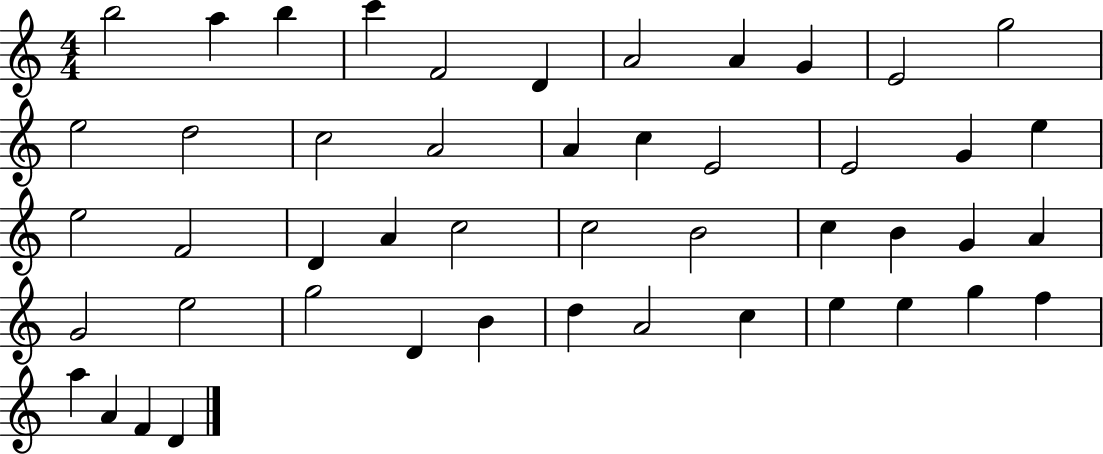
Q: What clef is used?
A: treble